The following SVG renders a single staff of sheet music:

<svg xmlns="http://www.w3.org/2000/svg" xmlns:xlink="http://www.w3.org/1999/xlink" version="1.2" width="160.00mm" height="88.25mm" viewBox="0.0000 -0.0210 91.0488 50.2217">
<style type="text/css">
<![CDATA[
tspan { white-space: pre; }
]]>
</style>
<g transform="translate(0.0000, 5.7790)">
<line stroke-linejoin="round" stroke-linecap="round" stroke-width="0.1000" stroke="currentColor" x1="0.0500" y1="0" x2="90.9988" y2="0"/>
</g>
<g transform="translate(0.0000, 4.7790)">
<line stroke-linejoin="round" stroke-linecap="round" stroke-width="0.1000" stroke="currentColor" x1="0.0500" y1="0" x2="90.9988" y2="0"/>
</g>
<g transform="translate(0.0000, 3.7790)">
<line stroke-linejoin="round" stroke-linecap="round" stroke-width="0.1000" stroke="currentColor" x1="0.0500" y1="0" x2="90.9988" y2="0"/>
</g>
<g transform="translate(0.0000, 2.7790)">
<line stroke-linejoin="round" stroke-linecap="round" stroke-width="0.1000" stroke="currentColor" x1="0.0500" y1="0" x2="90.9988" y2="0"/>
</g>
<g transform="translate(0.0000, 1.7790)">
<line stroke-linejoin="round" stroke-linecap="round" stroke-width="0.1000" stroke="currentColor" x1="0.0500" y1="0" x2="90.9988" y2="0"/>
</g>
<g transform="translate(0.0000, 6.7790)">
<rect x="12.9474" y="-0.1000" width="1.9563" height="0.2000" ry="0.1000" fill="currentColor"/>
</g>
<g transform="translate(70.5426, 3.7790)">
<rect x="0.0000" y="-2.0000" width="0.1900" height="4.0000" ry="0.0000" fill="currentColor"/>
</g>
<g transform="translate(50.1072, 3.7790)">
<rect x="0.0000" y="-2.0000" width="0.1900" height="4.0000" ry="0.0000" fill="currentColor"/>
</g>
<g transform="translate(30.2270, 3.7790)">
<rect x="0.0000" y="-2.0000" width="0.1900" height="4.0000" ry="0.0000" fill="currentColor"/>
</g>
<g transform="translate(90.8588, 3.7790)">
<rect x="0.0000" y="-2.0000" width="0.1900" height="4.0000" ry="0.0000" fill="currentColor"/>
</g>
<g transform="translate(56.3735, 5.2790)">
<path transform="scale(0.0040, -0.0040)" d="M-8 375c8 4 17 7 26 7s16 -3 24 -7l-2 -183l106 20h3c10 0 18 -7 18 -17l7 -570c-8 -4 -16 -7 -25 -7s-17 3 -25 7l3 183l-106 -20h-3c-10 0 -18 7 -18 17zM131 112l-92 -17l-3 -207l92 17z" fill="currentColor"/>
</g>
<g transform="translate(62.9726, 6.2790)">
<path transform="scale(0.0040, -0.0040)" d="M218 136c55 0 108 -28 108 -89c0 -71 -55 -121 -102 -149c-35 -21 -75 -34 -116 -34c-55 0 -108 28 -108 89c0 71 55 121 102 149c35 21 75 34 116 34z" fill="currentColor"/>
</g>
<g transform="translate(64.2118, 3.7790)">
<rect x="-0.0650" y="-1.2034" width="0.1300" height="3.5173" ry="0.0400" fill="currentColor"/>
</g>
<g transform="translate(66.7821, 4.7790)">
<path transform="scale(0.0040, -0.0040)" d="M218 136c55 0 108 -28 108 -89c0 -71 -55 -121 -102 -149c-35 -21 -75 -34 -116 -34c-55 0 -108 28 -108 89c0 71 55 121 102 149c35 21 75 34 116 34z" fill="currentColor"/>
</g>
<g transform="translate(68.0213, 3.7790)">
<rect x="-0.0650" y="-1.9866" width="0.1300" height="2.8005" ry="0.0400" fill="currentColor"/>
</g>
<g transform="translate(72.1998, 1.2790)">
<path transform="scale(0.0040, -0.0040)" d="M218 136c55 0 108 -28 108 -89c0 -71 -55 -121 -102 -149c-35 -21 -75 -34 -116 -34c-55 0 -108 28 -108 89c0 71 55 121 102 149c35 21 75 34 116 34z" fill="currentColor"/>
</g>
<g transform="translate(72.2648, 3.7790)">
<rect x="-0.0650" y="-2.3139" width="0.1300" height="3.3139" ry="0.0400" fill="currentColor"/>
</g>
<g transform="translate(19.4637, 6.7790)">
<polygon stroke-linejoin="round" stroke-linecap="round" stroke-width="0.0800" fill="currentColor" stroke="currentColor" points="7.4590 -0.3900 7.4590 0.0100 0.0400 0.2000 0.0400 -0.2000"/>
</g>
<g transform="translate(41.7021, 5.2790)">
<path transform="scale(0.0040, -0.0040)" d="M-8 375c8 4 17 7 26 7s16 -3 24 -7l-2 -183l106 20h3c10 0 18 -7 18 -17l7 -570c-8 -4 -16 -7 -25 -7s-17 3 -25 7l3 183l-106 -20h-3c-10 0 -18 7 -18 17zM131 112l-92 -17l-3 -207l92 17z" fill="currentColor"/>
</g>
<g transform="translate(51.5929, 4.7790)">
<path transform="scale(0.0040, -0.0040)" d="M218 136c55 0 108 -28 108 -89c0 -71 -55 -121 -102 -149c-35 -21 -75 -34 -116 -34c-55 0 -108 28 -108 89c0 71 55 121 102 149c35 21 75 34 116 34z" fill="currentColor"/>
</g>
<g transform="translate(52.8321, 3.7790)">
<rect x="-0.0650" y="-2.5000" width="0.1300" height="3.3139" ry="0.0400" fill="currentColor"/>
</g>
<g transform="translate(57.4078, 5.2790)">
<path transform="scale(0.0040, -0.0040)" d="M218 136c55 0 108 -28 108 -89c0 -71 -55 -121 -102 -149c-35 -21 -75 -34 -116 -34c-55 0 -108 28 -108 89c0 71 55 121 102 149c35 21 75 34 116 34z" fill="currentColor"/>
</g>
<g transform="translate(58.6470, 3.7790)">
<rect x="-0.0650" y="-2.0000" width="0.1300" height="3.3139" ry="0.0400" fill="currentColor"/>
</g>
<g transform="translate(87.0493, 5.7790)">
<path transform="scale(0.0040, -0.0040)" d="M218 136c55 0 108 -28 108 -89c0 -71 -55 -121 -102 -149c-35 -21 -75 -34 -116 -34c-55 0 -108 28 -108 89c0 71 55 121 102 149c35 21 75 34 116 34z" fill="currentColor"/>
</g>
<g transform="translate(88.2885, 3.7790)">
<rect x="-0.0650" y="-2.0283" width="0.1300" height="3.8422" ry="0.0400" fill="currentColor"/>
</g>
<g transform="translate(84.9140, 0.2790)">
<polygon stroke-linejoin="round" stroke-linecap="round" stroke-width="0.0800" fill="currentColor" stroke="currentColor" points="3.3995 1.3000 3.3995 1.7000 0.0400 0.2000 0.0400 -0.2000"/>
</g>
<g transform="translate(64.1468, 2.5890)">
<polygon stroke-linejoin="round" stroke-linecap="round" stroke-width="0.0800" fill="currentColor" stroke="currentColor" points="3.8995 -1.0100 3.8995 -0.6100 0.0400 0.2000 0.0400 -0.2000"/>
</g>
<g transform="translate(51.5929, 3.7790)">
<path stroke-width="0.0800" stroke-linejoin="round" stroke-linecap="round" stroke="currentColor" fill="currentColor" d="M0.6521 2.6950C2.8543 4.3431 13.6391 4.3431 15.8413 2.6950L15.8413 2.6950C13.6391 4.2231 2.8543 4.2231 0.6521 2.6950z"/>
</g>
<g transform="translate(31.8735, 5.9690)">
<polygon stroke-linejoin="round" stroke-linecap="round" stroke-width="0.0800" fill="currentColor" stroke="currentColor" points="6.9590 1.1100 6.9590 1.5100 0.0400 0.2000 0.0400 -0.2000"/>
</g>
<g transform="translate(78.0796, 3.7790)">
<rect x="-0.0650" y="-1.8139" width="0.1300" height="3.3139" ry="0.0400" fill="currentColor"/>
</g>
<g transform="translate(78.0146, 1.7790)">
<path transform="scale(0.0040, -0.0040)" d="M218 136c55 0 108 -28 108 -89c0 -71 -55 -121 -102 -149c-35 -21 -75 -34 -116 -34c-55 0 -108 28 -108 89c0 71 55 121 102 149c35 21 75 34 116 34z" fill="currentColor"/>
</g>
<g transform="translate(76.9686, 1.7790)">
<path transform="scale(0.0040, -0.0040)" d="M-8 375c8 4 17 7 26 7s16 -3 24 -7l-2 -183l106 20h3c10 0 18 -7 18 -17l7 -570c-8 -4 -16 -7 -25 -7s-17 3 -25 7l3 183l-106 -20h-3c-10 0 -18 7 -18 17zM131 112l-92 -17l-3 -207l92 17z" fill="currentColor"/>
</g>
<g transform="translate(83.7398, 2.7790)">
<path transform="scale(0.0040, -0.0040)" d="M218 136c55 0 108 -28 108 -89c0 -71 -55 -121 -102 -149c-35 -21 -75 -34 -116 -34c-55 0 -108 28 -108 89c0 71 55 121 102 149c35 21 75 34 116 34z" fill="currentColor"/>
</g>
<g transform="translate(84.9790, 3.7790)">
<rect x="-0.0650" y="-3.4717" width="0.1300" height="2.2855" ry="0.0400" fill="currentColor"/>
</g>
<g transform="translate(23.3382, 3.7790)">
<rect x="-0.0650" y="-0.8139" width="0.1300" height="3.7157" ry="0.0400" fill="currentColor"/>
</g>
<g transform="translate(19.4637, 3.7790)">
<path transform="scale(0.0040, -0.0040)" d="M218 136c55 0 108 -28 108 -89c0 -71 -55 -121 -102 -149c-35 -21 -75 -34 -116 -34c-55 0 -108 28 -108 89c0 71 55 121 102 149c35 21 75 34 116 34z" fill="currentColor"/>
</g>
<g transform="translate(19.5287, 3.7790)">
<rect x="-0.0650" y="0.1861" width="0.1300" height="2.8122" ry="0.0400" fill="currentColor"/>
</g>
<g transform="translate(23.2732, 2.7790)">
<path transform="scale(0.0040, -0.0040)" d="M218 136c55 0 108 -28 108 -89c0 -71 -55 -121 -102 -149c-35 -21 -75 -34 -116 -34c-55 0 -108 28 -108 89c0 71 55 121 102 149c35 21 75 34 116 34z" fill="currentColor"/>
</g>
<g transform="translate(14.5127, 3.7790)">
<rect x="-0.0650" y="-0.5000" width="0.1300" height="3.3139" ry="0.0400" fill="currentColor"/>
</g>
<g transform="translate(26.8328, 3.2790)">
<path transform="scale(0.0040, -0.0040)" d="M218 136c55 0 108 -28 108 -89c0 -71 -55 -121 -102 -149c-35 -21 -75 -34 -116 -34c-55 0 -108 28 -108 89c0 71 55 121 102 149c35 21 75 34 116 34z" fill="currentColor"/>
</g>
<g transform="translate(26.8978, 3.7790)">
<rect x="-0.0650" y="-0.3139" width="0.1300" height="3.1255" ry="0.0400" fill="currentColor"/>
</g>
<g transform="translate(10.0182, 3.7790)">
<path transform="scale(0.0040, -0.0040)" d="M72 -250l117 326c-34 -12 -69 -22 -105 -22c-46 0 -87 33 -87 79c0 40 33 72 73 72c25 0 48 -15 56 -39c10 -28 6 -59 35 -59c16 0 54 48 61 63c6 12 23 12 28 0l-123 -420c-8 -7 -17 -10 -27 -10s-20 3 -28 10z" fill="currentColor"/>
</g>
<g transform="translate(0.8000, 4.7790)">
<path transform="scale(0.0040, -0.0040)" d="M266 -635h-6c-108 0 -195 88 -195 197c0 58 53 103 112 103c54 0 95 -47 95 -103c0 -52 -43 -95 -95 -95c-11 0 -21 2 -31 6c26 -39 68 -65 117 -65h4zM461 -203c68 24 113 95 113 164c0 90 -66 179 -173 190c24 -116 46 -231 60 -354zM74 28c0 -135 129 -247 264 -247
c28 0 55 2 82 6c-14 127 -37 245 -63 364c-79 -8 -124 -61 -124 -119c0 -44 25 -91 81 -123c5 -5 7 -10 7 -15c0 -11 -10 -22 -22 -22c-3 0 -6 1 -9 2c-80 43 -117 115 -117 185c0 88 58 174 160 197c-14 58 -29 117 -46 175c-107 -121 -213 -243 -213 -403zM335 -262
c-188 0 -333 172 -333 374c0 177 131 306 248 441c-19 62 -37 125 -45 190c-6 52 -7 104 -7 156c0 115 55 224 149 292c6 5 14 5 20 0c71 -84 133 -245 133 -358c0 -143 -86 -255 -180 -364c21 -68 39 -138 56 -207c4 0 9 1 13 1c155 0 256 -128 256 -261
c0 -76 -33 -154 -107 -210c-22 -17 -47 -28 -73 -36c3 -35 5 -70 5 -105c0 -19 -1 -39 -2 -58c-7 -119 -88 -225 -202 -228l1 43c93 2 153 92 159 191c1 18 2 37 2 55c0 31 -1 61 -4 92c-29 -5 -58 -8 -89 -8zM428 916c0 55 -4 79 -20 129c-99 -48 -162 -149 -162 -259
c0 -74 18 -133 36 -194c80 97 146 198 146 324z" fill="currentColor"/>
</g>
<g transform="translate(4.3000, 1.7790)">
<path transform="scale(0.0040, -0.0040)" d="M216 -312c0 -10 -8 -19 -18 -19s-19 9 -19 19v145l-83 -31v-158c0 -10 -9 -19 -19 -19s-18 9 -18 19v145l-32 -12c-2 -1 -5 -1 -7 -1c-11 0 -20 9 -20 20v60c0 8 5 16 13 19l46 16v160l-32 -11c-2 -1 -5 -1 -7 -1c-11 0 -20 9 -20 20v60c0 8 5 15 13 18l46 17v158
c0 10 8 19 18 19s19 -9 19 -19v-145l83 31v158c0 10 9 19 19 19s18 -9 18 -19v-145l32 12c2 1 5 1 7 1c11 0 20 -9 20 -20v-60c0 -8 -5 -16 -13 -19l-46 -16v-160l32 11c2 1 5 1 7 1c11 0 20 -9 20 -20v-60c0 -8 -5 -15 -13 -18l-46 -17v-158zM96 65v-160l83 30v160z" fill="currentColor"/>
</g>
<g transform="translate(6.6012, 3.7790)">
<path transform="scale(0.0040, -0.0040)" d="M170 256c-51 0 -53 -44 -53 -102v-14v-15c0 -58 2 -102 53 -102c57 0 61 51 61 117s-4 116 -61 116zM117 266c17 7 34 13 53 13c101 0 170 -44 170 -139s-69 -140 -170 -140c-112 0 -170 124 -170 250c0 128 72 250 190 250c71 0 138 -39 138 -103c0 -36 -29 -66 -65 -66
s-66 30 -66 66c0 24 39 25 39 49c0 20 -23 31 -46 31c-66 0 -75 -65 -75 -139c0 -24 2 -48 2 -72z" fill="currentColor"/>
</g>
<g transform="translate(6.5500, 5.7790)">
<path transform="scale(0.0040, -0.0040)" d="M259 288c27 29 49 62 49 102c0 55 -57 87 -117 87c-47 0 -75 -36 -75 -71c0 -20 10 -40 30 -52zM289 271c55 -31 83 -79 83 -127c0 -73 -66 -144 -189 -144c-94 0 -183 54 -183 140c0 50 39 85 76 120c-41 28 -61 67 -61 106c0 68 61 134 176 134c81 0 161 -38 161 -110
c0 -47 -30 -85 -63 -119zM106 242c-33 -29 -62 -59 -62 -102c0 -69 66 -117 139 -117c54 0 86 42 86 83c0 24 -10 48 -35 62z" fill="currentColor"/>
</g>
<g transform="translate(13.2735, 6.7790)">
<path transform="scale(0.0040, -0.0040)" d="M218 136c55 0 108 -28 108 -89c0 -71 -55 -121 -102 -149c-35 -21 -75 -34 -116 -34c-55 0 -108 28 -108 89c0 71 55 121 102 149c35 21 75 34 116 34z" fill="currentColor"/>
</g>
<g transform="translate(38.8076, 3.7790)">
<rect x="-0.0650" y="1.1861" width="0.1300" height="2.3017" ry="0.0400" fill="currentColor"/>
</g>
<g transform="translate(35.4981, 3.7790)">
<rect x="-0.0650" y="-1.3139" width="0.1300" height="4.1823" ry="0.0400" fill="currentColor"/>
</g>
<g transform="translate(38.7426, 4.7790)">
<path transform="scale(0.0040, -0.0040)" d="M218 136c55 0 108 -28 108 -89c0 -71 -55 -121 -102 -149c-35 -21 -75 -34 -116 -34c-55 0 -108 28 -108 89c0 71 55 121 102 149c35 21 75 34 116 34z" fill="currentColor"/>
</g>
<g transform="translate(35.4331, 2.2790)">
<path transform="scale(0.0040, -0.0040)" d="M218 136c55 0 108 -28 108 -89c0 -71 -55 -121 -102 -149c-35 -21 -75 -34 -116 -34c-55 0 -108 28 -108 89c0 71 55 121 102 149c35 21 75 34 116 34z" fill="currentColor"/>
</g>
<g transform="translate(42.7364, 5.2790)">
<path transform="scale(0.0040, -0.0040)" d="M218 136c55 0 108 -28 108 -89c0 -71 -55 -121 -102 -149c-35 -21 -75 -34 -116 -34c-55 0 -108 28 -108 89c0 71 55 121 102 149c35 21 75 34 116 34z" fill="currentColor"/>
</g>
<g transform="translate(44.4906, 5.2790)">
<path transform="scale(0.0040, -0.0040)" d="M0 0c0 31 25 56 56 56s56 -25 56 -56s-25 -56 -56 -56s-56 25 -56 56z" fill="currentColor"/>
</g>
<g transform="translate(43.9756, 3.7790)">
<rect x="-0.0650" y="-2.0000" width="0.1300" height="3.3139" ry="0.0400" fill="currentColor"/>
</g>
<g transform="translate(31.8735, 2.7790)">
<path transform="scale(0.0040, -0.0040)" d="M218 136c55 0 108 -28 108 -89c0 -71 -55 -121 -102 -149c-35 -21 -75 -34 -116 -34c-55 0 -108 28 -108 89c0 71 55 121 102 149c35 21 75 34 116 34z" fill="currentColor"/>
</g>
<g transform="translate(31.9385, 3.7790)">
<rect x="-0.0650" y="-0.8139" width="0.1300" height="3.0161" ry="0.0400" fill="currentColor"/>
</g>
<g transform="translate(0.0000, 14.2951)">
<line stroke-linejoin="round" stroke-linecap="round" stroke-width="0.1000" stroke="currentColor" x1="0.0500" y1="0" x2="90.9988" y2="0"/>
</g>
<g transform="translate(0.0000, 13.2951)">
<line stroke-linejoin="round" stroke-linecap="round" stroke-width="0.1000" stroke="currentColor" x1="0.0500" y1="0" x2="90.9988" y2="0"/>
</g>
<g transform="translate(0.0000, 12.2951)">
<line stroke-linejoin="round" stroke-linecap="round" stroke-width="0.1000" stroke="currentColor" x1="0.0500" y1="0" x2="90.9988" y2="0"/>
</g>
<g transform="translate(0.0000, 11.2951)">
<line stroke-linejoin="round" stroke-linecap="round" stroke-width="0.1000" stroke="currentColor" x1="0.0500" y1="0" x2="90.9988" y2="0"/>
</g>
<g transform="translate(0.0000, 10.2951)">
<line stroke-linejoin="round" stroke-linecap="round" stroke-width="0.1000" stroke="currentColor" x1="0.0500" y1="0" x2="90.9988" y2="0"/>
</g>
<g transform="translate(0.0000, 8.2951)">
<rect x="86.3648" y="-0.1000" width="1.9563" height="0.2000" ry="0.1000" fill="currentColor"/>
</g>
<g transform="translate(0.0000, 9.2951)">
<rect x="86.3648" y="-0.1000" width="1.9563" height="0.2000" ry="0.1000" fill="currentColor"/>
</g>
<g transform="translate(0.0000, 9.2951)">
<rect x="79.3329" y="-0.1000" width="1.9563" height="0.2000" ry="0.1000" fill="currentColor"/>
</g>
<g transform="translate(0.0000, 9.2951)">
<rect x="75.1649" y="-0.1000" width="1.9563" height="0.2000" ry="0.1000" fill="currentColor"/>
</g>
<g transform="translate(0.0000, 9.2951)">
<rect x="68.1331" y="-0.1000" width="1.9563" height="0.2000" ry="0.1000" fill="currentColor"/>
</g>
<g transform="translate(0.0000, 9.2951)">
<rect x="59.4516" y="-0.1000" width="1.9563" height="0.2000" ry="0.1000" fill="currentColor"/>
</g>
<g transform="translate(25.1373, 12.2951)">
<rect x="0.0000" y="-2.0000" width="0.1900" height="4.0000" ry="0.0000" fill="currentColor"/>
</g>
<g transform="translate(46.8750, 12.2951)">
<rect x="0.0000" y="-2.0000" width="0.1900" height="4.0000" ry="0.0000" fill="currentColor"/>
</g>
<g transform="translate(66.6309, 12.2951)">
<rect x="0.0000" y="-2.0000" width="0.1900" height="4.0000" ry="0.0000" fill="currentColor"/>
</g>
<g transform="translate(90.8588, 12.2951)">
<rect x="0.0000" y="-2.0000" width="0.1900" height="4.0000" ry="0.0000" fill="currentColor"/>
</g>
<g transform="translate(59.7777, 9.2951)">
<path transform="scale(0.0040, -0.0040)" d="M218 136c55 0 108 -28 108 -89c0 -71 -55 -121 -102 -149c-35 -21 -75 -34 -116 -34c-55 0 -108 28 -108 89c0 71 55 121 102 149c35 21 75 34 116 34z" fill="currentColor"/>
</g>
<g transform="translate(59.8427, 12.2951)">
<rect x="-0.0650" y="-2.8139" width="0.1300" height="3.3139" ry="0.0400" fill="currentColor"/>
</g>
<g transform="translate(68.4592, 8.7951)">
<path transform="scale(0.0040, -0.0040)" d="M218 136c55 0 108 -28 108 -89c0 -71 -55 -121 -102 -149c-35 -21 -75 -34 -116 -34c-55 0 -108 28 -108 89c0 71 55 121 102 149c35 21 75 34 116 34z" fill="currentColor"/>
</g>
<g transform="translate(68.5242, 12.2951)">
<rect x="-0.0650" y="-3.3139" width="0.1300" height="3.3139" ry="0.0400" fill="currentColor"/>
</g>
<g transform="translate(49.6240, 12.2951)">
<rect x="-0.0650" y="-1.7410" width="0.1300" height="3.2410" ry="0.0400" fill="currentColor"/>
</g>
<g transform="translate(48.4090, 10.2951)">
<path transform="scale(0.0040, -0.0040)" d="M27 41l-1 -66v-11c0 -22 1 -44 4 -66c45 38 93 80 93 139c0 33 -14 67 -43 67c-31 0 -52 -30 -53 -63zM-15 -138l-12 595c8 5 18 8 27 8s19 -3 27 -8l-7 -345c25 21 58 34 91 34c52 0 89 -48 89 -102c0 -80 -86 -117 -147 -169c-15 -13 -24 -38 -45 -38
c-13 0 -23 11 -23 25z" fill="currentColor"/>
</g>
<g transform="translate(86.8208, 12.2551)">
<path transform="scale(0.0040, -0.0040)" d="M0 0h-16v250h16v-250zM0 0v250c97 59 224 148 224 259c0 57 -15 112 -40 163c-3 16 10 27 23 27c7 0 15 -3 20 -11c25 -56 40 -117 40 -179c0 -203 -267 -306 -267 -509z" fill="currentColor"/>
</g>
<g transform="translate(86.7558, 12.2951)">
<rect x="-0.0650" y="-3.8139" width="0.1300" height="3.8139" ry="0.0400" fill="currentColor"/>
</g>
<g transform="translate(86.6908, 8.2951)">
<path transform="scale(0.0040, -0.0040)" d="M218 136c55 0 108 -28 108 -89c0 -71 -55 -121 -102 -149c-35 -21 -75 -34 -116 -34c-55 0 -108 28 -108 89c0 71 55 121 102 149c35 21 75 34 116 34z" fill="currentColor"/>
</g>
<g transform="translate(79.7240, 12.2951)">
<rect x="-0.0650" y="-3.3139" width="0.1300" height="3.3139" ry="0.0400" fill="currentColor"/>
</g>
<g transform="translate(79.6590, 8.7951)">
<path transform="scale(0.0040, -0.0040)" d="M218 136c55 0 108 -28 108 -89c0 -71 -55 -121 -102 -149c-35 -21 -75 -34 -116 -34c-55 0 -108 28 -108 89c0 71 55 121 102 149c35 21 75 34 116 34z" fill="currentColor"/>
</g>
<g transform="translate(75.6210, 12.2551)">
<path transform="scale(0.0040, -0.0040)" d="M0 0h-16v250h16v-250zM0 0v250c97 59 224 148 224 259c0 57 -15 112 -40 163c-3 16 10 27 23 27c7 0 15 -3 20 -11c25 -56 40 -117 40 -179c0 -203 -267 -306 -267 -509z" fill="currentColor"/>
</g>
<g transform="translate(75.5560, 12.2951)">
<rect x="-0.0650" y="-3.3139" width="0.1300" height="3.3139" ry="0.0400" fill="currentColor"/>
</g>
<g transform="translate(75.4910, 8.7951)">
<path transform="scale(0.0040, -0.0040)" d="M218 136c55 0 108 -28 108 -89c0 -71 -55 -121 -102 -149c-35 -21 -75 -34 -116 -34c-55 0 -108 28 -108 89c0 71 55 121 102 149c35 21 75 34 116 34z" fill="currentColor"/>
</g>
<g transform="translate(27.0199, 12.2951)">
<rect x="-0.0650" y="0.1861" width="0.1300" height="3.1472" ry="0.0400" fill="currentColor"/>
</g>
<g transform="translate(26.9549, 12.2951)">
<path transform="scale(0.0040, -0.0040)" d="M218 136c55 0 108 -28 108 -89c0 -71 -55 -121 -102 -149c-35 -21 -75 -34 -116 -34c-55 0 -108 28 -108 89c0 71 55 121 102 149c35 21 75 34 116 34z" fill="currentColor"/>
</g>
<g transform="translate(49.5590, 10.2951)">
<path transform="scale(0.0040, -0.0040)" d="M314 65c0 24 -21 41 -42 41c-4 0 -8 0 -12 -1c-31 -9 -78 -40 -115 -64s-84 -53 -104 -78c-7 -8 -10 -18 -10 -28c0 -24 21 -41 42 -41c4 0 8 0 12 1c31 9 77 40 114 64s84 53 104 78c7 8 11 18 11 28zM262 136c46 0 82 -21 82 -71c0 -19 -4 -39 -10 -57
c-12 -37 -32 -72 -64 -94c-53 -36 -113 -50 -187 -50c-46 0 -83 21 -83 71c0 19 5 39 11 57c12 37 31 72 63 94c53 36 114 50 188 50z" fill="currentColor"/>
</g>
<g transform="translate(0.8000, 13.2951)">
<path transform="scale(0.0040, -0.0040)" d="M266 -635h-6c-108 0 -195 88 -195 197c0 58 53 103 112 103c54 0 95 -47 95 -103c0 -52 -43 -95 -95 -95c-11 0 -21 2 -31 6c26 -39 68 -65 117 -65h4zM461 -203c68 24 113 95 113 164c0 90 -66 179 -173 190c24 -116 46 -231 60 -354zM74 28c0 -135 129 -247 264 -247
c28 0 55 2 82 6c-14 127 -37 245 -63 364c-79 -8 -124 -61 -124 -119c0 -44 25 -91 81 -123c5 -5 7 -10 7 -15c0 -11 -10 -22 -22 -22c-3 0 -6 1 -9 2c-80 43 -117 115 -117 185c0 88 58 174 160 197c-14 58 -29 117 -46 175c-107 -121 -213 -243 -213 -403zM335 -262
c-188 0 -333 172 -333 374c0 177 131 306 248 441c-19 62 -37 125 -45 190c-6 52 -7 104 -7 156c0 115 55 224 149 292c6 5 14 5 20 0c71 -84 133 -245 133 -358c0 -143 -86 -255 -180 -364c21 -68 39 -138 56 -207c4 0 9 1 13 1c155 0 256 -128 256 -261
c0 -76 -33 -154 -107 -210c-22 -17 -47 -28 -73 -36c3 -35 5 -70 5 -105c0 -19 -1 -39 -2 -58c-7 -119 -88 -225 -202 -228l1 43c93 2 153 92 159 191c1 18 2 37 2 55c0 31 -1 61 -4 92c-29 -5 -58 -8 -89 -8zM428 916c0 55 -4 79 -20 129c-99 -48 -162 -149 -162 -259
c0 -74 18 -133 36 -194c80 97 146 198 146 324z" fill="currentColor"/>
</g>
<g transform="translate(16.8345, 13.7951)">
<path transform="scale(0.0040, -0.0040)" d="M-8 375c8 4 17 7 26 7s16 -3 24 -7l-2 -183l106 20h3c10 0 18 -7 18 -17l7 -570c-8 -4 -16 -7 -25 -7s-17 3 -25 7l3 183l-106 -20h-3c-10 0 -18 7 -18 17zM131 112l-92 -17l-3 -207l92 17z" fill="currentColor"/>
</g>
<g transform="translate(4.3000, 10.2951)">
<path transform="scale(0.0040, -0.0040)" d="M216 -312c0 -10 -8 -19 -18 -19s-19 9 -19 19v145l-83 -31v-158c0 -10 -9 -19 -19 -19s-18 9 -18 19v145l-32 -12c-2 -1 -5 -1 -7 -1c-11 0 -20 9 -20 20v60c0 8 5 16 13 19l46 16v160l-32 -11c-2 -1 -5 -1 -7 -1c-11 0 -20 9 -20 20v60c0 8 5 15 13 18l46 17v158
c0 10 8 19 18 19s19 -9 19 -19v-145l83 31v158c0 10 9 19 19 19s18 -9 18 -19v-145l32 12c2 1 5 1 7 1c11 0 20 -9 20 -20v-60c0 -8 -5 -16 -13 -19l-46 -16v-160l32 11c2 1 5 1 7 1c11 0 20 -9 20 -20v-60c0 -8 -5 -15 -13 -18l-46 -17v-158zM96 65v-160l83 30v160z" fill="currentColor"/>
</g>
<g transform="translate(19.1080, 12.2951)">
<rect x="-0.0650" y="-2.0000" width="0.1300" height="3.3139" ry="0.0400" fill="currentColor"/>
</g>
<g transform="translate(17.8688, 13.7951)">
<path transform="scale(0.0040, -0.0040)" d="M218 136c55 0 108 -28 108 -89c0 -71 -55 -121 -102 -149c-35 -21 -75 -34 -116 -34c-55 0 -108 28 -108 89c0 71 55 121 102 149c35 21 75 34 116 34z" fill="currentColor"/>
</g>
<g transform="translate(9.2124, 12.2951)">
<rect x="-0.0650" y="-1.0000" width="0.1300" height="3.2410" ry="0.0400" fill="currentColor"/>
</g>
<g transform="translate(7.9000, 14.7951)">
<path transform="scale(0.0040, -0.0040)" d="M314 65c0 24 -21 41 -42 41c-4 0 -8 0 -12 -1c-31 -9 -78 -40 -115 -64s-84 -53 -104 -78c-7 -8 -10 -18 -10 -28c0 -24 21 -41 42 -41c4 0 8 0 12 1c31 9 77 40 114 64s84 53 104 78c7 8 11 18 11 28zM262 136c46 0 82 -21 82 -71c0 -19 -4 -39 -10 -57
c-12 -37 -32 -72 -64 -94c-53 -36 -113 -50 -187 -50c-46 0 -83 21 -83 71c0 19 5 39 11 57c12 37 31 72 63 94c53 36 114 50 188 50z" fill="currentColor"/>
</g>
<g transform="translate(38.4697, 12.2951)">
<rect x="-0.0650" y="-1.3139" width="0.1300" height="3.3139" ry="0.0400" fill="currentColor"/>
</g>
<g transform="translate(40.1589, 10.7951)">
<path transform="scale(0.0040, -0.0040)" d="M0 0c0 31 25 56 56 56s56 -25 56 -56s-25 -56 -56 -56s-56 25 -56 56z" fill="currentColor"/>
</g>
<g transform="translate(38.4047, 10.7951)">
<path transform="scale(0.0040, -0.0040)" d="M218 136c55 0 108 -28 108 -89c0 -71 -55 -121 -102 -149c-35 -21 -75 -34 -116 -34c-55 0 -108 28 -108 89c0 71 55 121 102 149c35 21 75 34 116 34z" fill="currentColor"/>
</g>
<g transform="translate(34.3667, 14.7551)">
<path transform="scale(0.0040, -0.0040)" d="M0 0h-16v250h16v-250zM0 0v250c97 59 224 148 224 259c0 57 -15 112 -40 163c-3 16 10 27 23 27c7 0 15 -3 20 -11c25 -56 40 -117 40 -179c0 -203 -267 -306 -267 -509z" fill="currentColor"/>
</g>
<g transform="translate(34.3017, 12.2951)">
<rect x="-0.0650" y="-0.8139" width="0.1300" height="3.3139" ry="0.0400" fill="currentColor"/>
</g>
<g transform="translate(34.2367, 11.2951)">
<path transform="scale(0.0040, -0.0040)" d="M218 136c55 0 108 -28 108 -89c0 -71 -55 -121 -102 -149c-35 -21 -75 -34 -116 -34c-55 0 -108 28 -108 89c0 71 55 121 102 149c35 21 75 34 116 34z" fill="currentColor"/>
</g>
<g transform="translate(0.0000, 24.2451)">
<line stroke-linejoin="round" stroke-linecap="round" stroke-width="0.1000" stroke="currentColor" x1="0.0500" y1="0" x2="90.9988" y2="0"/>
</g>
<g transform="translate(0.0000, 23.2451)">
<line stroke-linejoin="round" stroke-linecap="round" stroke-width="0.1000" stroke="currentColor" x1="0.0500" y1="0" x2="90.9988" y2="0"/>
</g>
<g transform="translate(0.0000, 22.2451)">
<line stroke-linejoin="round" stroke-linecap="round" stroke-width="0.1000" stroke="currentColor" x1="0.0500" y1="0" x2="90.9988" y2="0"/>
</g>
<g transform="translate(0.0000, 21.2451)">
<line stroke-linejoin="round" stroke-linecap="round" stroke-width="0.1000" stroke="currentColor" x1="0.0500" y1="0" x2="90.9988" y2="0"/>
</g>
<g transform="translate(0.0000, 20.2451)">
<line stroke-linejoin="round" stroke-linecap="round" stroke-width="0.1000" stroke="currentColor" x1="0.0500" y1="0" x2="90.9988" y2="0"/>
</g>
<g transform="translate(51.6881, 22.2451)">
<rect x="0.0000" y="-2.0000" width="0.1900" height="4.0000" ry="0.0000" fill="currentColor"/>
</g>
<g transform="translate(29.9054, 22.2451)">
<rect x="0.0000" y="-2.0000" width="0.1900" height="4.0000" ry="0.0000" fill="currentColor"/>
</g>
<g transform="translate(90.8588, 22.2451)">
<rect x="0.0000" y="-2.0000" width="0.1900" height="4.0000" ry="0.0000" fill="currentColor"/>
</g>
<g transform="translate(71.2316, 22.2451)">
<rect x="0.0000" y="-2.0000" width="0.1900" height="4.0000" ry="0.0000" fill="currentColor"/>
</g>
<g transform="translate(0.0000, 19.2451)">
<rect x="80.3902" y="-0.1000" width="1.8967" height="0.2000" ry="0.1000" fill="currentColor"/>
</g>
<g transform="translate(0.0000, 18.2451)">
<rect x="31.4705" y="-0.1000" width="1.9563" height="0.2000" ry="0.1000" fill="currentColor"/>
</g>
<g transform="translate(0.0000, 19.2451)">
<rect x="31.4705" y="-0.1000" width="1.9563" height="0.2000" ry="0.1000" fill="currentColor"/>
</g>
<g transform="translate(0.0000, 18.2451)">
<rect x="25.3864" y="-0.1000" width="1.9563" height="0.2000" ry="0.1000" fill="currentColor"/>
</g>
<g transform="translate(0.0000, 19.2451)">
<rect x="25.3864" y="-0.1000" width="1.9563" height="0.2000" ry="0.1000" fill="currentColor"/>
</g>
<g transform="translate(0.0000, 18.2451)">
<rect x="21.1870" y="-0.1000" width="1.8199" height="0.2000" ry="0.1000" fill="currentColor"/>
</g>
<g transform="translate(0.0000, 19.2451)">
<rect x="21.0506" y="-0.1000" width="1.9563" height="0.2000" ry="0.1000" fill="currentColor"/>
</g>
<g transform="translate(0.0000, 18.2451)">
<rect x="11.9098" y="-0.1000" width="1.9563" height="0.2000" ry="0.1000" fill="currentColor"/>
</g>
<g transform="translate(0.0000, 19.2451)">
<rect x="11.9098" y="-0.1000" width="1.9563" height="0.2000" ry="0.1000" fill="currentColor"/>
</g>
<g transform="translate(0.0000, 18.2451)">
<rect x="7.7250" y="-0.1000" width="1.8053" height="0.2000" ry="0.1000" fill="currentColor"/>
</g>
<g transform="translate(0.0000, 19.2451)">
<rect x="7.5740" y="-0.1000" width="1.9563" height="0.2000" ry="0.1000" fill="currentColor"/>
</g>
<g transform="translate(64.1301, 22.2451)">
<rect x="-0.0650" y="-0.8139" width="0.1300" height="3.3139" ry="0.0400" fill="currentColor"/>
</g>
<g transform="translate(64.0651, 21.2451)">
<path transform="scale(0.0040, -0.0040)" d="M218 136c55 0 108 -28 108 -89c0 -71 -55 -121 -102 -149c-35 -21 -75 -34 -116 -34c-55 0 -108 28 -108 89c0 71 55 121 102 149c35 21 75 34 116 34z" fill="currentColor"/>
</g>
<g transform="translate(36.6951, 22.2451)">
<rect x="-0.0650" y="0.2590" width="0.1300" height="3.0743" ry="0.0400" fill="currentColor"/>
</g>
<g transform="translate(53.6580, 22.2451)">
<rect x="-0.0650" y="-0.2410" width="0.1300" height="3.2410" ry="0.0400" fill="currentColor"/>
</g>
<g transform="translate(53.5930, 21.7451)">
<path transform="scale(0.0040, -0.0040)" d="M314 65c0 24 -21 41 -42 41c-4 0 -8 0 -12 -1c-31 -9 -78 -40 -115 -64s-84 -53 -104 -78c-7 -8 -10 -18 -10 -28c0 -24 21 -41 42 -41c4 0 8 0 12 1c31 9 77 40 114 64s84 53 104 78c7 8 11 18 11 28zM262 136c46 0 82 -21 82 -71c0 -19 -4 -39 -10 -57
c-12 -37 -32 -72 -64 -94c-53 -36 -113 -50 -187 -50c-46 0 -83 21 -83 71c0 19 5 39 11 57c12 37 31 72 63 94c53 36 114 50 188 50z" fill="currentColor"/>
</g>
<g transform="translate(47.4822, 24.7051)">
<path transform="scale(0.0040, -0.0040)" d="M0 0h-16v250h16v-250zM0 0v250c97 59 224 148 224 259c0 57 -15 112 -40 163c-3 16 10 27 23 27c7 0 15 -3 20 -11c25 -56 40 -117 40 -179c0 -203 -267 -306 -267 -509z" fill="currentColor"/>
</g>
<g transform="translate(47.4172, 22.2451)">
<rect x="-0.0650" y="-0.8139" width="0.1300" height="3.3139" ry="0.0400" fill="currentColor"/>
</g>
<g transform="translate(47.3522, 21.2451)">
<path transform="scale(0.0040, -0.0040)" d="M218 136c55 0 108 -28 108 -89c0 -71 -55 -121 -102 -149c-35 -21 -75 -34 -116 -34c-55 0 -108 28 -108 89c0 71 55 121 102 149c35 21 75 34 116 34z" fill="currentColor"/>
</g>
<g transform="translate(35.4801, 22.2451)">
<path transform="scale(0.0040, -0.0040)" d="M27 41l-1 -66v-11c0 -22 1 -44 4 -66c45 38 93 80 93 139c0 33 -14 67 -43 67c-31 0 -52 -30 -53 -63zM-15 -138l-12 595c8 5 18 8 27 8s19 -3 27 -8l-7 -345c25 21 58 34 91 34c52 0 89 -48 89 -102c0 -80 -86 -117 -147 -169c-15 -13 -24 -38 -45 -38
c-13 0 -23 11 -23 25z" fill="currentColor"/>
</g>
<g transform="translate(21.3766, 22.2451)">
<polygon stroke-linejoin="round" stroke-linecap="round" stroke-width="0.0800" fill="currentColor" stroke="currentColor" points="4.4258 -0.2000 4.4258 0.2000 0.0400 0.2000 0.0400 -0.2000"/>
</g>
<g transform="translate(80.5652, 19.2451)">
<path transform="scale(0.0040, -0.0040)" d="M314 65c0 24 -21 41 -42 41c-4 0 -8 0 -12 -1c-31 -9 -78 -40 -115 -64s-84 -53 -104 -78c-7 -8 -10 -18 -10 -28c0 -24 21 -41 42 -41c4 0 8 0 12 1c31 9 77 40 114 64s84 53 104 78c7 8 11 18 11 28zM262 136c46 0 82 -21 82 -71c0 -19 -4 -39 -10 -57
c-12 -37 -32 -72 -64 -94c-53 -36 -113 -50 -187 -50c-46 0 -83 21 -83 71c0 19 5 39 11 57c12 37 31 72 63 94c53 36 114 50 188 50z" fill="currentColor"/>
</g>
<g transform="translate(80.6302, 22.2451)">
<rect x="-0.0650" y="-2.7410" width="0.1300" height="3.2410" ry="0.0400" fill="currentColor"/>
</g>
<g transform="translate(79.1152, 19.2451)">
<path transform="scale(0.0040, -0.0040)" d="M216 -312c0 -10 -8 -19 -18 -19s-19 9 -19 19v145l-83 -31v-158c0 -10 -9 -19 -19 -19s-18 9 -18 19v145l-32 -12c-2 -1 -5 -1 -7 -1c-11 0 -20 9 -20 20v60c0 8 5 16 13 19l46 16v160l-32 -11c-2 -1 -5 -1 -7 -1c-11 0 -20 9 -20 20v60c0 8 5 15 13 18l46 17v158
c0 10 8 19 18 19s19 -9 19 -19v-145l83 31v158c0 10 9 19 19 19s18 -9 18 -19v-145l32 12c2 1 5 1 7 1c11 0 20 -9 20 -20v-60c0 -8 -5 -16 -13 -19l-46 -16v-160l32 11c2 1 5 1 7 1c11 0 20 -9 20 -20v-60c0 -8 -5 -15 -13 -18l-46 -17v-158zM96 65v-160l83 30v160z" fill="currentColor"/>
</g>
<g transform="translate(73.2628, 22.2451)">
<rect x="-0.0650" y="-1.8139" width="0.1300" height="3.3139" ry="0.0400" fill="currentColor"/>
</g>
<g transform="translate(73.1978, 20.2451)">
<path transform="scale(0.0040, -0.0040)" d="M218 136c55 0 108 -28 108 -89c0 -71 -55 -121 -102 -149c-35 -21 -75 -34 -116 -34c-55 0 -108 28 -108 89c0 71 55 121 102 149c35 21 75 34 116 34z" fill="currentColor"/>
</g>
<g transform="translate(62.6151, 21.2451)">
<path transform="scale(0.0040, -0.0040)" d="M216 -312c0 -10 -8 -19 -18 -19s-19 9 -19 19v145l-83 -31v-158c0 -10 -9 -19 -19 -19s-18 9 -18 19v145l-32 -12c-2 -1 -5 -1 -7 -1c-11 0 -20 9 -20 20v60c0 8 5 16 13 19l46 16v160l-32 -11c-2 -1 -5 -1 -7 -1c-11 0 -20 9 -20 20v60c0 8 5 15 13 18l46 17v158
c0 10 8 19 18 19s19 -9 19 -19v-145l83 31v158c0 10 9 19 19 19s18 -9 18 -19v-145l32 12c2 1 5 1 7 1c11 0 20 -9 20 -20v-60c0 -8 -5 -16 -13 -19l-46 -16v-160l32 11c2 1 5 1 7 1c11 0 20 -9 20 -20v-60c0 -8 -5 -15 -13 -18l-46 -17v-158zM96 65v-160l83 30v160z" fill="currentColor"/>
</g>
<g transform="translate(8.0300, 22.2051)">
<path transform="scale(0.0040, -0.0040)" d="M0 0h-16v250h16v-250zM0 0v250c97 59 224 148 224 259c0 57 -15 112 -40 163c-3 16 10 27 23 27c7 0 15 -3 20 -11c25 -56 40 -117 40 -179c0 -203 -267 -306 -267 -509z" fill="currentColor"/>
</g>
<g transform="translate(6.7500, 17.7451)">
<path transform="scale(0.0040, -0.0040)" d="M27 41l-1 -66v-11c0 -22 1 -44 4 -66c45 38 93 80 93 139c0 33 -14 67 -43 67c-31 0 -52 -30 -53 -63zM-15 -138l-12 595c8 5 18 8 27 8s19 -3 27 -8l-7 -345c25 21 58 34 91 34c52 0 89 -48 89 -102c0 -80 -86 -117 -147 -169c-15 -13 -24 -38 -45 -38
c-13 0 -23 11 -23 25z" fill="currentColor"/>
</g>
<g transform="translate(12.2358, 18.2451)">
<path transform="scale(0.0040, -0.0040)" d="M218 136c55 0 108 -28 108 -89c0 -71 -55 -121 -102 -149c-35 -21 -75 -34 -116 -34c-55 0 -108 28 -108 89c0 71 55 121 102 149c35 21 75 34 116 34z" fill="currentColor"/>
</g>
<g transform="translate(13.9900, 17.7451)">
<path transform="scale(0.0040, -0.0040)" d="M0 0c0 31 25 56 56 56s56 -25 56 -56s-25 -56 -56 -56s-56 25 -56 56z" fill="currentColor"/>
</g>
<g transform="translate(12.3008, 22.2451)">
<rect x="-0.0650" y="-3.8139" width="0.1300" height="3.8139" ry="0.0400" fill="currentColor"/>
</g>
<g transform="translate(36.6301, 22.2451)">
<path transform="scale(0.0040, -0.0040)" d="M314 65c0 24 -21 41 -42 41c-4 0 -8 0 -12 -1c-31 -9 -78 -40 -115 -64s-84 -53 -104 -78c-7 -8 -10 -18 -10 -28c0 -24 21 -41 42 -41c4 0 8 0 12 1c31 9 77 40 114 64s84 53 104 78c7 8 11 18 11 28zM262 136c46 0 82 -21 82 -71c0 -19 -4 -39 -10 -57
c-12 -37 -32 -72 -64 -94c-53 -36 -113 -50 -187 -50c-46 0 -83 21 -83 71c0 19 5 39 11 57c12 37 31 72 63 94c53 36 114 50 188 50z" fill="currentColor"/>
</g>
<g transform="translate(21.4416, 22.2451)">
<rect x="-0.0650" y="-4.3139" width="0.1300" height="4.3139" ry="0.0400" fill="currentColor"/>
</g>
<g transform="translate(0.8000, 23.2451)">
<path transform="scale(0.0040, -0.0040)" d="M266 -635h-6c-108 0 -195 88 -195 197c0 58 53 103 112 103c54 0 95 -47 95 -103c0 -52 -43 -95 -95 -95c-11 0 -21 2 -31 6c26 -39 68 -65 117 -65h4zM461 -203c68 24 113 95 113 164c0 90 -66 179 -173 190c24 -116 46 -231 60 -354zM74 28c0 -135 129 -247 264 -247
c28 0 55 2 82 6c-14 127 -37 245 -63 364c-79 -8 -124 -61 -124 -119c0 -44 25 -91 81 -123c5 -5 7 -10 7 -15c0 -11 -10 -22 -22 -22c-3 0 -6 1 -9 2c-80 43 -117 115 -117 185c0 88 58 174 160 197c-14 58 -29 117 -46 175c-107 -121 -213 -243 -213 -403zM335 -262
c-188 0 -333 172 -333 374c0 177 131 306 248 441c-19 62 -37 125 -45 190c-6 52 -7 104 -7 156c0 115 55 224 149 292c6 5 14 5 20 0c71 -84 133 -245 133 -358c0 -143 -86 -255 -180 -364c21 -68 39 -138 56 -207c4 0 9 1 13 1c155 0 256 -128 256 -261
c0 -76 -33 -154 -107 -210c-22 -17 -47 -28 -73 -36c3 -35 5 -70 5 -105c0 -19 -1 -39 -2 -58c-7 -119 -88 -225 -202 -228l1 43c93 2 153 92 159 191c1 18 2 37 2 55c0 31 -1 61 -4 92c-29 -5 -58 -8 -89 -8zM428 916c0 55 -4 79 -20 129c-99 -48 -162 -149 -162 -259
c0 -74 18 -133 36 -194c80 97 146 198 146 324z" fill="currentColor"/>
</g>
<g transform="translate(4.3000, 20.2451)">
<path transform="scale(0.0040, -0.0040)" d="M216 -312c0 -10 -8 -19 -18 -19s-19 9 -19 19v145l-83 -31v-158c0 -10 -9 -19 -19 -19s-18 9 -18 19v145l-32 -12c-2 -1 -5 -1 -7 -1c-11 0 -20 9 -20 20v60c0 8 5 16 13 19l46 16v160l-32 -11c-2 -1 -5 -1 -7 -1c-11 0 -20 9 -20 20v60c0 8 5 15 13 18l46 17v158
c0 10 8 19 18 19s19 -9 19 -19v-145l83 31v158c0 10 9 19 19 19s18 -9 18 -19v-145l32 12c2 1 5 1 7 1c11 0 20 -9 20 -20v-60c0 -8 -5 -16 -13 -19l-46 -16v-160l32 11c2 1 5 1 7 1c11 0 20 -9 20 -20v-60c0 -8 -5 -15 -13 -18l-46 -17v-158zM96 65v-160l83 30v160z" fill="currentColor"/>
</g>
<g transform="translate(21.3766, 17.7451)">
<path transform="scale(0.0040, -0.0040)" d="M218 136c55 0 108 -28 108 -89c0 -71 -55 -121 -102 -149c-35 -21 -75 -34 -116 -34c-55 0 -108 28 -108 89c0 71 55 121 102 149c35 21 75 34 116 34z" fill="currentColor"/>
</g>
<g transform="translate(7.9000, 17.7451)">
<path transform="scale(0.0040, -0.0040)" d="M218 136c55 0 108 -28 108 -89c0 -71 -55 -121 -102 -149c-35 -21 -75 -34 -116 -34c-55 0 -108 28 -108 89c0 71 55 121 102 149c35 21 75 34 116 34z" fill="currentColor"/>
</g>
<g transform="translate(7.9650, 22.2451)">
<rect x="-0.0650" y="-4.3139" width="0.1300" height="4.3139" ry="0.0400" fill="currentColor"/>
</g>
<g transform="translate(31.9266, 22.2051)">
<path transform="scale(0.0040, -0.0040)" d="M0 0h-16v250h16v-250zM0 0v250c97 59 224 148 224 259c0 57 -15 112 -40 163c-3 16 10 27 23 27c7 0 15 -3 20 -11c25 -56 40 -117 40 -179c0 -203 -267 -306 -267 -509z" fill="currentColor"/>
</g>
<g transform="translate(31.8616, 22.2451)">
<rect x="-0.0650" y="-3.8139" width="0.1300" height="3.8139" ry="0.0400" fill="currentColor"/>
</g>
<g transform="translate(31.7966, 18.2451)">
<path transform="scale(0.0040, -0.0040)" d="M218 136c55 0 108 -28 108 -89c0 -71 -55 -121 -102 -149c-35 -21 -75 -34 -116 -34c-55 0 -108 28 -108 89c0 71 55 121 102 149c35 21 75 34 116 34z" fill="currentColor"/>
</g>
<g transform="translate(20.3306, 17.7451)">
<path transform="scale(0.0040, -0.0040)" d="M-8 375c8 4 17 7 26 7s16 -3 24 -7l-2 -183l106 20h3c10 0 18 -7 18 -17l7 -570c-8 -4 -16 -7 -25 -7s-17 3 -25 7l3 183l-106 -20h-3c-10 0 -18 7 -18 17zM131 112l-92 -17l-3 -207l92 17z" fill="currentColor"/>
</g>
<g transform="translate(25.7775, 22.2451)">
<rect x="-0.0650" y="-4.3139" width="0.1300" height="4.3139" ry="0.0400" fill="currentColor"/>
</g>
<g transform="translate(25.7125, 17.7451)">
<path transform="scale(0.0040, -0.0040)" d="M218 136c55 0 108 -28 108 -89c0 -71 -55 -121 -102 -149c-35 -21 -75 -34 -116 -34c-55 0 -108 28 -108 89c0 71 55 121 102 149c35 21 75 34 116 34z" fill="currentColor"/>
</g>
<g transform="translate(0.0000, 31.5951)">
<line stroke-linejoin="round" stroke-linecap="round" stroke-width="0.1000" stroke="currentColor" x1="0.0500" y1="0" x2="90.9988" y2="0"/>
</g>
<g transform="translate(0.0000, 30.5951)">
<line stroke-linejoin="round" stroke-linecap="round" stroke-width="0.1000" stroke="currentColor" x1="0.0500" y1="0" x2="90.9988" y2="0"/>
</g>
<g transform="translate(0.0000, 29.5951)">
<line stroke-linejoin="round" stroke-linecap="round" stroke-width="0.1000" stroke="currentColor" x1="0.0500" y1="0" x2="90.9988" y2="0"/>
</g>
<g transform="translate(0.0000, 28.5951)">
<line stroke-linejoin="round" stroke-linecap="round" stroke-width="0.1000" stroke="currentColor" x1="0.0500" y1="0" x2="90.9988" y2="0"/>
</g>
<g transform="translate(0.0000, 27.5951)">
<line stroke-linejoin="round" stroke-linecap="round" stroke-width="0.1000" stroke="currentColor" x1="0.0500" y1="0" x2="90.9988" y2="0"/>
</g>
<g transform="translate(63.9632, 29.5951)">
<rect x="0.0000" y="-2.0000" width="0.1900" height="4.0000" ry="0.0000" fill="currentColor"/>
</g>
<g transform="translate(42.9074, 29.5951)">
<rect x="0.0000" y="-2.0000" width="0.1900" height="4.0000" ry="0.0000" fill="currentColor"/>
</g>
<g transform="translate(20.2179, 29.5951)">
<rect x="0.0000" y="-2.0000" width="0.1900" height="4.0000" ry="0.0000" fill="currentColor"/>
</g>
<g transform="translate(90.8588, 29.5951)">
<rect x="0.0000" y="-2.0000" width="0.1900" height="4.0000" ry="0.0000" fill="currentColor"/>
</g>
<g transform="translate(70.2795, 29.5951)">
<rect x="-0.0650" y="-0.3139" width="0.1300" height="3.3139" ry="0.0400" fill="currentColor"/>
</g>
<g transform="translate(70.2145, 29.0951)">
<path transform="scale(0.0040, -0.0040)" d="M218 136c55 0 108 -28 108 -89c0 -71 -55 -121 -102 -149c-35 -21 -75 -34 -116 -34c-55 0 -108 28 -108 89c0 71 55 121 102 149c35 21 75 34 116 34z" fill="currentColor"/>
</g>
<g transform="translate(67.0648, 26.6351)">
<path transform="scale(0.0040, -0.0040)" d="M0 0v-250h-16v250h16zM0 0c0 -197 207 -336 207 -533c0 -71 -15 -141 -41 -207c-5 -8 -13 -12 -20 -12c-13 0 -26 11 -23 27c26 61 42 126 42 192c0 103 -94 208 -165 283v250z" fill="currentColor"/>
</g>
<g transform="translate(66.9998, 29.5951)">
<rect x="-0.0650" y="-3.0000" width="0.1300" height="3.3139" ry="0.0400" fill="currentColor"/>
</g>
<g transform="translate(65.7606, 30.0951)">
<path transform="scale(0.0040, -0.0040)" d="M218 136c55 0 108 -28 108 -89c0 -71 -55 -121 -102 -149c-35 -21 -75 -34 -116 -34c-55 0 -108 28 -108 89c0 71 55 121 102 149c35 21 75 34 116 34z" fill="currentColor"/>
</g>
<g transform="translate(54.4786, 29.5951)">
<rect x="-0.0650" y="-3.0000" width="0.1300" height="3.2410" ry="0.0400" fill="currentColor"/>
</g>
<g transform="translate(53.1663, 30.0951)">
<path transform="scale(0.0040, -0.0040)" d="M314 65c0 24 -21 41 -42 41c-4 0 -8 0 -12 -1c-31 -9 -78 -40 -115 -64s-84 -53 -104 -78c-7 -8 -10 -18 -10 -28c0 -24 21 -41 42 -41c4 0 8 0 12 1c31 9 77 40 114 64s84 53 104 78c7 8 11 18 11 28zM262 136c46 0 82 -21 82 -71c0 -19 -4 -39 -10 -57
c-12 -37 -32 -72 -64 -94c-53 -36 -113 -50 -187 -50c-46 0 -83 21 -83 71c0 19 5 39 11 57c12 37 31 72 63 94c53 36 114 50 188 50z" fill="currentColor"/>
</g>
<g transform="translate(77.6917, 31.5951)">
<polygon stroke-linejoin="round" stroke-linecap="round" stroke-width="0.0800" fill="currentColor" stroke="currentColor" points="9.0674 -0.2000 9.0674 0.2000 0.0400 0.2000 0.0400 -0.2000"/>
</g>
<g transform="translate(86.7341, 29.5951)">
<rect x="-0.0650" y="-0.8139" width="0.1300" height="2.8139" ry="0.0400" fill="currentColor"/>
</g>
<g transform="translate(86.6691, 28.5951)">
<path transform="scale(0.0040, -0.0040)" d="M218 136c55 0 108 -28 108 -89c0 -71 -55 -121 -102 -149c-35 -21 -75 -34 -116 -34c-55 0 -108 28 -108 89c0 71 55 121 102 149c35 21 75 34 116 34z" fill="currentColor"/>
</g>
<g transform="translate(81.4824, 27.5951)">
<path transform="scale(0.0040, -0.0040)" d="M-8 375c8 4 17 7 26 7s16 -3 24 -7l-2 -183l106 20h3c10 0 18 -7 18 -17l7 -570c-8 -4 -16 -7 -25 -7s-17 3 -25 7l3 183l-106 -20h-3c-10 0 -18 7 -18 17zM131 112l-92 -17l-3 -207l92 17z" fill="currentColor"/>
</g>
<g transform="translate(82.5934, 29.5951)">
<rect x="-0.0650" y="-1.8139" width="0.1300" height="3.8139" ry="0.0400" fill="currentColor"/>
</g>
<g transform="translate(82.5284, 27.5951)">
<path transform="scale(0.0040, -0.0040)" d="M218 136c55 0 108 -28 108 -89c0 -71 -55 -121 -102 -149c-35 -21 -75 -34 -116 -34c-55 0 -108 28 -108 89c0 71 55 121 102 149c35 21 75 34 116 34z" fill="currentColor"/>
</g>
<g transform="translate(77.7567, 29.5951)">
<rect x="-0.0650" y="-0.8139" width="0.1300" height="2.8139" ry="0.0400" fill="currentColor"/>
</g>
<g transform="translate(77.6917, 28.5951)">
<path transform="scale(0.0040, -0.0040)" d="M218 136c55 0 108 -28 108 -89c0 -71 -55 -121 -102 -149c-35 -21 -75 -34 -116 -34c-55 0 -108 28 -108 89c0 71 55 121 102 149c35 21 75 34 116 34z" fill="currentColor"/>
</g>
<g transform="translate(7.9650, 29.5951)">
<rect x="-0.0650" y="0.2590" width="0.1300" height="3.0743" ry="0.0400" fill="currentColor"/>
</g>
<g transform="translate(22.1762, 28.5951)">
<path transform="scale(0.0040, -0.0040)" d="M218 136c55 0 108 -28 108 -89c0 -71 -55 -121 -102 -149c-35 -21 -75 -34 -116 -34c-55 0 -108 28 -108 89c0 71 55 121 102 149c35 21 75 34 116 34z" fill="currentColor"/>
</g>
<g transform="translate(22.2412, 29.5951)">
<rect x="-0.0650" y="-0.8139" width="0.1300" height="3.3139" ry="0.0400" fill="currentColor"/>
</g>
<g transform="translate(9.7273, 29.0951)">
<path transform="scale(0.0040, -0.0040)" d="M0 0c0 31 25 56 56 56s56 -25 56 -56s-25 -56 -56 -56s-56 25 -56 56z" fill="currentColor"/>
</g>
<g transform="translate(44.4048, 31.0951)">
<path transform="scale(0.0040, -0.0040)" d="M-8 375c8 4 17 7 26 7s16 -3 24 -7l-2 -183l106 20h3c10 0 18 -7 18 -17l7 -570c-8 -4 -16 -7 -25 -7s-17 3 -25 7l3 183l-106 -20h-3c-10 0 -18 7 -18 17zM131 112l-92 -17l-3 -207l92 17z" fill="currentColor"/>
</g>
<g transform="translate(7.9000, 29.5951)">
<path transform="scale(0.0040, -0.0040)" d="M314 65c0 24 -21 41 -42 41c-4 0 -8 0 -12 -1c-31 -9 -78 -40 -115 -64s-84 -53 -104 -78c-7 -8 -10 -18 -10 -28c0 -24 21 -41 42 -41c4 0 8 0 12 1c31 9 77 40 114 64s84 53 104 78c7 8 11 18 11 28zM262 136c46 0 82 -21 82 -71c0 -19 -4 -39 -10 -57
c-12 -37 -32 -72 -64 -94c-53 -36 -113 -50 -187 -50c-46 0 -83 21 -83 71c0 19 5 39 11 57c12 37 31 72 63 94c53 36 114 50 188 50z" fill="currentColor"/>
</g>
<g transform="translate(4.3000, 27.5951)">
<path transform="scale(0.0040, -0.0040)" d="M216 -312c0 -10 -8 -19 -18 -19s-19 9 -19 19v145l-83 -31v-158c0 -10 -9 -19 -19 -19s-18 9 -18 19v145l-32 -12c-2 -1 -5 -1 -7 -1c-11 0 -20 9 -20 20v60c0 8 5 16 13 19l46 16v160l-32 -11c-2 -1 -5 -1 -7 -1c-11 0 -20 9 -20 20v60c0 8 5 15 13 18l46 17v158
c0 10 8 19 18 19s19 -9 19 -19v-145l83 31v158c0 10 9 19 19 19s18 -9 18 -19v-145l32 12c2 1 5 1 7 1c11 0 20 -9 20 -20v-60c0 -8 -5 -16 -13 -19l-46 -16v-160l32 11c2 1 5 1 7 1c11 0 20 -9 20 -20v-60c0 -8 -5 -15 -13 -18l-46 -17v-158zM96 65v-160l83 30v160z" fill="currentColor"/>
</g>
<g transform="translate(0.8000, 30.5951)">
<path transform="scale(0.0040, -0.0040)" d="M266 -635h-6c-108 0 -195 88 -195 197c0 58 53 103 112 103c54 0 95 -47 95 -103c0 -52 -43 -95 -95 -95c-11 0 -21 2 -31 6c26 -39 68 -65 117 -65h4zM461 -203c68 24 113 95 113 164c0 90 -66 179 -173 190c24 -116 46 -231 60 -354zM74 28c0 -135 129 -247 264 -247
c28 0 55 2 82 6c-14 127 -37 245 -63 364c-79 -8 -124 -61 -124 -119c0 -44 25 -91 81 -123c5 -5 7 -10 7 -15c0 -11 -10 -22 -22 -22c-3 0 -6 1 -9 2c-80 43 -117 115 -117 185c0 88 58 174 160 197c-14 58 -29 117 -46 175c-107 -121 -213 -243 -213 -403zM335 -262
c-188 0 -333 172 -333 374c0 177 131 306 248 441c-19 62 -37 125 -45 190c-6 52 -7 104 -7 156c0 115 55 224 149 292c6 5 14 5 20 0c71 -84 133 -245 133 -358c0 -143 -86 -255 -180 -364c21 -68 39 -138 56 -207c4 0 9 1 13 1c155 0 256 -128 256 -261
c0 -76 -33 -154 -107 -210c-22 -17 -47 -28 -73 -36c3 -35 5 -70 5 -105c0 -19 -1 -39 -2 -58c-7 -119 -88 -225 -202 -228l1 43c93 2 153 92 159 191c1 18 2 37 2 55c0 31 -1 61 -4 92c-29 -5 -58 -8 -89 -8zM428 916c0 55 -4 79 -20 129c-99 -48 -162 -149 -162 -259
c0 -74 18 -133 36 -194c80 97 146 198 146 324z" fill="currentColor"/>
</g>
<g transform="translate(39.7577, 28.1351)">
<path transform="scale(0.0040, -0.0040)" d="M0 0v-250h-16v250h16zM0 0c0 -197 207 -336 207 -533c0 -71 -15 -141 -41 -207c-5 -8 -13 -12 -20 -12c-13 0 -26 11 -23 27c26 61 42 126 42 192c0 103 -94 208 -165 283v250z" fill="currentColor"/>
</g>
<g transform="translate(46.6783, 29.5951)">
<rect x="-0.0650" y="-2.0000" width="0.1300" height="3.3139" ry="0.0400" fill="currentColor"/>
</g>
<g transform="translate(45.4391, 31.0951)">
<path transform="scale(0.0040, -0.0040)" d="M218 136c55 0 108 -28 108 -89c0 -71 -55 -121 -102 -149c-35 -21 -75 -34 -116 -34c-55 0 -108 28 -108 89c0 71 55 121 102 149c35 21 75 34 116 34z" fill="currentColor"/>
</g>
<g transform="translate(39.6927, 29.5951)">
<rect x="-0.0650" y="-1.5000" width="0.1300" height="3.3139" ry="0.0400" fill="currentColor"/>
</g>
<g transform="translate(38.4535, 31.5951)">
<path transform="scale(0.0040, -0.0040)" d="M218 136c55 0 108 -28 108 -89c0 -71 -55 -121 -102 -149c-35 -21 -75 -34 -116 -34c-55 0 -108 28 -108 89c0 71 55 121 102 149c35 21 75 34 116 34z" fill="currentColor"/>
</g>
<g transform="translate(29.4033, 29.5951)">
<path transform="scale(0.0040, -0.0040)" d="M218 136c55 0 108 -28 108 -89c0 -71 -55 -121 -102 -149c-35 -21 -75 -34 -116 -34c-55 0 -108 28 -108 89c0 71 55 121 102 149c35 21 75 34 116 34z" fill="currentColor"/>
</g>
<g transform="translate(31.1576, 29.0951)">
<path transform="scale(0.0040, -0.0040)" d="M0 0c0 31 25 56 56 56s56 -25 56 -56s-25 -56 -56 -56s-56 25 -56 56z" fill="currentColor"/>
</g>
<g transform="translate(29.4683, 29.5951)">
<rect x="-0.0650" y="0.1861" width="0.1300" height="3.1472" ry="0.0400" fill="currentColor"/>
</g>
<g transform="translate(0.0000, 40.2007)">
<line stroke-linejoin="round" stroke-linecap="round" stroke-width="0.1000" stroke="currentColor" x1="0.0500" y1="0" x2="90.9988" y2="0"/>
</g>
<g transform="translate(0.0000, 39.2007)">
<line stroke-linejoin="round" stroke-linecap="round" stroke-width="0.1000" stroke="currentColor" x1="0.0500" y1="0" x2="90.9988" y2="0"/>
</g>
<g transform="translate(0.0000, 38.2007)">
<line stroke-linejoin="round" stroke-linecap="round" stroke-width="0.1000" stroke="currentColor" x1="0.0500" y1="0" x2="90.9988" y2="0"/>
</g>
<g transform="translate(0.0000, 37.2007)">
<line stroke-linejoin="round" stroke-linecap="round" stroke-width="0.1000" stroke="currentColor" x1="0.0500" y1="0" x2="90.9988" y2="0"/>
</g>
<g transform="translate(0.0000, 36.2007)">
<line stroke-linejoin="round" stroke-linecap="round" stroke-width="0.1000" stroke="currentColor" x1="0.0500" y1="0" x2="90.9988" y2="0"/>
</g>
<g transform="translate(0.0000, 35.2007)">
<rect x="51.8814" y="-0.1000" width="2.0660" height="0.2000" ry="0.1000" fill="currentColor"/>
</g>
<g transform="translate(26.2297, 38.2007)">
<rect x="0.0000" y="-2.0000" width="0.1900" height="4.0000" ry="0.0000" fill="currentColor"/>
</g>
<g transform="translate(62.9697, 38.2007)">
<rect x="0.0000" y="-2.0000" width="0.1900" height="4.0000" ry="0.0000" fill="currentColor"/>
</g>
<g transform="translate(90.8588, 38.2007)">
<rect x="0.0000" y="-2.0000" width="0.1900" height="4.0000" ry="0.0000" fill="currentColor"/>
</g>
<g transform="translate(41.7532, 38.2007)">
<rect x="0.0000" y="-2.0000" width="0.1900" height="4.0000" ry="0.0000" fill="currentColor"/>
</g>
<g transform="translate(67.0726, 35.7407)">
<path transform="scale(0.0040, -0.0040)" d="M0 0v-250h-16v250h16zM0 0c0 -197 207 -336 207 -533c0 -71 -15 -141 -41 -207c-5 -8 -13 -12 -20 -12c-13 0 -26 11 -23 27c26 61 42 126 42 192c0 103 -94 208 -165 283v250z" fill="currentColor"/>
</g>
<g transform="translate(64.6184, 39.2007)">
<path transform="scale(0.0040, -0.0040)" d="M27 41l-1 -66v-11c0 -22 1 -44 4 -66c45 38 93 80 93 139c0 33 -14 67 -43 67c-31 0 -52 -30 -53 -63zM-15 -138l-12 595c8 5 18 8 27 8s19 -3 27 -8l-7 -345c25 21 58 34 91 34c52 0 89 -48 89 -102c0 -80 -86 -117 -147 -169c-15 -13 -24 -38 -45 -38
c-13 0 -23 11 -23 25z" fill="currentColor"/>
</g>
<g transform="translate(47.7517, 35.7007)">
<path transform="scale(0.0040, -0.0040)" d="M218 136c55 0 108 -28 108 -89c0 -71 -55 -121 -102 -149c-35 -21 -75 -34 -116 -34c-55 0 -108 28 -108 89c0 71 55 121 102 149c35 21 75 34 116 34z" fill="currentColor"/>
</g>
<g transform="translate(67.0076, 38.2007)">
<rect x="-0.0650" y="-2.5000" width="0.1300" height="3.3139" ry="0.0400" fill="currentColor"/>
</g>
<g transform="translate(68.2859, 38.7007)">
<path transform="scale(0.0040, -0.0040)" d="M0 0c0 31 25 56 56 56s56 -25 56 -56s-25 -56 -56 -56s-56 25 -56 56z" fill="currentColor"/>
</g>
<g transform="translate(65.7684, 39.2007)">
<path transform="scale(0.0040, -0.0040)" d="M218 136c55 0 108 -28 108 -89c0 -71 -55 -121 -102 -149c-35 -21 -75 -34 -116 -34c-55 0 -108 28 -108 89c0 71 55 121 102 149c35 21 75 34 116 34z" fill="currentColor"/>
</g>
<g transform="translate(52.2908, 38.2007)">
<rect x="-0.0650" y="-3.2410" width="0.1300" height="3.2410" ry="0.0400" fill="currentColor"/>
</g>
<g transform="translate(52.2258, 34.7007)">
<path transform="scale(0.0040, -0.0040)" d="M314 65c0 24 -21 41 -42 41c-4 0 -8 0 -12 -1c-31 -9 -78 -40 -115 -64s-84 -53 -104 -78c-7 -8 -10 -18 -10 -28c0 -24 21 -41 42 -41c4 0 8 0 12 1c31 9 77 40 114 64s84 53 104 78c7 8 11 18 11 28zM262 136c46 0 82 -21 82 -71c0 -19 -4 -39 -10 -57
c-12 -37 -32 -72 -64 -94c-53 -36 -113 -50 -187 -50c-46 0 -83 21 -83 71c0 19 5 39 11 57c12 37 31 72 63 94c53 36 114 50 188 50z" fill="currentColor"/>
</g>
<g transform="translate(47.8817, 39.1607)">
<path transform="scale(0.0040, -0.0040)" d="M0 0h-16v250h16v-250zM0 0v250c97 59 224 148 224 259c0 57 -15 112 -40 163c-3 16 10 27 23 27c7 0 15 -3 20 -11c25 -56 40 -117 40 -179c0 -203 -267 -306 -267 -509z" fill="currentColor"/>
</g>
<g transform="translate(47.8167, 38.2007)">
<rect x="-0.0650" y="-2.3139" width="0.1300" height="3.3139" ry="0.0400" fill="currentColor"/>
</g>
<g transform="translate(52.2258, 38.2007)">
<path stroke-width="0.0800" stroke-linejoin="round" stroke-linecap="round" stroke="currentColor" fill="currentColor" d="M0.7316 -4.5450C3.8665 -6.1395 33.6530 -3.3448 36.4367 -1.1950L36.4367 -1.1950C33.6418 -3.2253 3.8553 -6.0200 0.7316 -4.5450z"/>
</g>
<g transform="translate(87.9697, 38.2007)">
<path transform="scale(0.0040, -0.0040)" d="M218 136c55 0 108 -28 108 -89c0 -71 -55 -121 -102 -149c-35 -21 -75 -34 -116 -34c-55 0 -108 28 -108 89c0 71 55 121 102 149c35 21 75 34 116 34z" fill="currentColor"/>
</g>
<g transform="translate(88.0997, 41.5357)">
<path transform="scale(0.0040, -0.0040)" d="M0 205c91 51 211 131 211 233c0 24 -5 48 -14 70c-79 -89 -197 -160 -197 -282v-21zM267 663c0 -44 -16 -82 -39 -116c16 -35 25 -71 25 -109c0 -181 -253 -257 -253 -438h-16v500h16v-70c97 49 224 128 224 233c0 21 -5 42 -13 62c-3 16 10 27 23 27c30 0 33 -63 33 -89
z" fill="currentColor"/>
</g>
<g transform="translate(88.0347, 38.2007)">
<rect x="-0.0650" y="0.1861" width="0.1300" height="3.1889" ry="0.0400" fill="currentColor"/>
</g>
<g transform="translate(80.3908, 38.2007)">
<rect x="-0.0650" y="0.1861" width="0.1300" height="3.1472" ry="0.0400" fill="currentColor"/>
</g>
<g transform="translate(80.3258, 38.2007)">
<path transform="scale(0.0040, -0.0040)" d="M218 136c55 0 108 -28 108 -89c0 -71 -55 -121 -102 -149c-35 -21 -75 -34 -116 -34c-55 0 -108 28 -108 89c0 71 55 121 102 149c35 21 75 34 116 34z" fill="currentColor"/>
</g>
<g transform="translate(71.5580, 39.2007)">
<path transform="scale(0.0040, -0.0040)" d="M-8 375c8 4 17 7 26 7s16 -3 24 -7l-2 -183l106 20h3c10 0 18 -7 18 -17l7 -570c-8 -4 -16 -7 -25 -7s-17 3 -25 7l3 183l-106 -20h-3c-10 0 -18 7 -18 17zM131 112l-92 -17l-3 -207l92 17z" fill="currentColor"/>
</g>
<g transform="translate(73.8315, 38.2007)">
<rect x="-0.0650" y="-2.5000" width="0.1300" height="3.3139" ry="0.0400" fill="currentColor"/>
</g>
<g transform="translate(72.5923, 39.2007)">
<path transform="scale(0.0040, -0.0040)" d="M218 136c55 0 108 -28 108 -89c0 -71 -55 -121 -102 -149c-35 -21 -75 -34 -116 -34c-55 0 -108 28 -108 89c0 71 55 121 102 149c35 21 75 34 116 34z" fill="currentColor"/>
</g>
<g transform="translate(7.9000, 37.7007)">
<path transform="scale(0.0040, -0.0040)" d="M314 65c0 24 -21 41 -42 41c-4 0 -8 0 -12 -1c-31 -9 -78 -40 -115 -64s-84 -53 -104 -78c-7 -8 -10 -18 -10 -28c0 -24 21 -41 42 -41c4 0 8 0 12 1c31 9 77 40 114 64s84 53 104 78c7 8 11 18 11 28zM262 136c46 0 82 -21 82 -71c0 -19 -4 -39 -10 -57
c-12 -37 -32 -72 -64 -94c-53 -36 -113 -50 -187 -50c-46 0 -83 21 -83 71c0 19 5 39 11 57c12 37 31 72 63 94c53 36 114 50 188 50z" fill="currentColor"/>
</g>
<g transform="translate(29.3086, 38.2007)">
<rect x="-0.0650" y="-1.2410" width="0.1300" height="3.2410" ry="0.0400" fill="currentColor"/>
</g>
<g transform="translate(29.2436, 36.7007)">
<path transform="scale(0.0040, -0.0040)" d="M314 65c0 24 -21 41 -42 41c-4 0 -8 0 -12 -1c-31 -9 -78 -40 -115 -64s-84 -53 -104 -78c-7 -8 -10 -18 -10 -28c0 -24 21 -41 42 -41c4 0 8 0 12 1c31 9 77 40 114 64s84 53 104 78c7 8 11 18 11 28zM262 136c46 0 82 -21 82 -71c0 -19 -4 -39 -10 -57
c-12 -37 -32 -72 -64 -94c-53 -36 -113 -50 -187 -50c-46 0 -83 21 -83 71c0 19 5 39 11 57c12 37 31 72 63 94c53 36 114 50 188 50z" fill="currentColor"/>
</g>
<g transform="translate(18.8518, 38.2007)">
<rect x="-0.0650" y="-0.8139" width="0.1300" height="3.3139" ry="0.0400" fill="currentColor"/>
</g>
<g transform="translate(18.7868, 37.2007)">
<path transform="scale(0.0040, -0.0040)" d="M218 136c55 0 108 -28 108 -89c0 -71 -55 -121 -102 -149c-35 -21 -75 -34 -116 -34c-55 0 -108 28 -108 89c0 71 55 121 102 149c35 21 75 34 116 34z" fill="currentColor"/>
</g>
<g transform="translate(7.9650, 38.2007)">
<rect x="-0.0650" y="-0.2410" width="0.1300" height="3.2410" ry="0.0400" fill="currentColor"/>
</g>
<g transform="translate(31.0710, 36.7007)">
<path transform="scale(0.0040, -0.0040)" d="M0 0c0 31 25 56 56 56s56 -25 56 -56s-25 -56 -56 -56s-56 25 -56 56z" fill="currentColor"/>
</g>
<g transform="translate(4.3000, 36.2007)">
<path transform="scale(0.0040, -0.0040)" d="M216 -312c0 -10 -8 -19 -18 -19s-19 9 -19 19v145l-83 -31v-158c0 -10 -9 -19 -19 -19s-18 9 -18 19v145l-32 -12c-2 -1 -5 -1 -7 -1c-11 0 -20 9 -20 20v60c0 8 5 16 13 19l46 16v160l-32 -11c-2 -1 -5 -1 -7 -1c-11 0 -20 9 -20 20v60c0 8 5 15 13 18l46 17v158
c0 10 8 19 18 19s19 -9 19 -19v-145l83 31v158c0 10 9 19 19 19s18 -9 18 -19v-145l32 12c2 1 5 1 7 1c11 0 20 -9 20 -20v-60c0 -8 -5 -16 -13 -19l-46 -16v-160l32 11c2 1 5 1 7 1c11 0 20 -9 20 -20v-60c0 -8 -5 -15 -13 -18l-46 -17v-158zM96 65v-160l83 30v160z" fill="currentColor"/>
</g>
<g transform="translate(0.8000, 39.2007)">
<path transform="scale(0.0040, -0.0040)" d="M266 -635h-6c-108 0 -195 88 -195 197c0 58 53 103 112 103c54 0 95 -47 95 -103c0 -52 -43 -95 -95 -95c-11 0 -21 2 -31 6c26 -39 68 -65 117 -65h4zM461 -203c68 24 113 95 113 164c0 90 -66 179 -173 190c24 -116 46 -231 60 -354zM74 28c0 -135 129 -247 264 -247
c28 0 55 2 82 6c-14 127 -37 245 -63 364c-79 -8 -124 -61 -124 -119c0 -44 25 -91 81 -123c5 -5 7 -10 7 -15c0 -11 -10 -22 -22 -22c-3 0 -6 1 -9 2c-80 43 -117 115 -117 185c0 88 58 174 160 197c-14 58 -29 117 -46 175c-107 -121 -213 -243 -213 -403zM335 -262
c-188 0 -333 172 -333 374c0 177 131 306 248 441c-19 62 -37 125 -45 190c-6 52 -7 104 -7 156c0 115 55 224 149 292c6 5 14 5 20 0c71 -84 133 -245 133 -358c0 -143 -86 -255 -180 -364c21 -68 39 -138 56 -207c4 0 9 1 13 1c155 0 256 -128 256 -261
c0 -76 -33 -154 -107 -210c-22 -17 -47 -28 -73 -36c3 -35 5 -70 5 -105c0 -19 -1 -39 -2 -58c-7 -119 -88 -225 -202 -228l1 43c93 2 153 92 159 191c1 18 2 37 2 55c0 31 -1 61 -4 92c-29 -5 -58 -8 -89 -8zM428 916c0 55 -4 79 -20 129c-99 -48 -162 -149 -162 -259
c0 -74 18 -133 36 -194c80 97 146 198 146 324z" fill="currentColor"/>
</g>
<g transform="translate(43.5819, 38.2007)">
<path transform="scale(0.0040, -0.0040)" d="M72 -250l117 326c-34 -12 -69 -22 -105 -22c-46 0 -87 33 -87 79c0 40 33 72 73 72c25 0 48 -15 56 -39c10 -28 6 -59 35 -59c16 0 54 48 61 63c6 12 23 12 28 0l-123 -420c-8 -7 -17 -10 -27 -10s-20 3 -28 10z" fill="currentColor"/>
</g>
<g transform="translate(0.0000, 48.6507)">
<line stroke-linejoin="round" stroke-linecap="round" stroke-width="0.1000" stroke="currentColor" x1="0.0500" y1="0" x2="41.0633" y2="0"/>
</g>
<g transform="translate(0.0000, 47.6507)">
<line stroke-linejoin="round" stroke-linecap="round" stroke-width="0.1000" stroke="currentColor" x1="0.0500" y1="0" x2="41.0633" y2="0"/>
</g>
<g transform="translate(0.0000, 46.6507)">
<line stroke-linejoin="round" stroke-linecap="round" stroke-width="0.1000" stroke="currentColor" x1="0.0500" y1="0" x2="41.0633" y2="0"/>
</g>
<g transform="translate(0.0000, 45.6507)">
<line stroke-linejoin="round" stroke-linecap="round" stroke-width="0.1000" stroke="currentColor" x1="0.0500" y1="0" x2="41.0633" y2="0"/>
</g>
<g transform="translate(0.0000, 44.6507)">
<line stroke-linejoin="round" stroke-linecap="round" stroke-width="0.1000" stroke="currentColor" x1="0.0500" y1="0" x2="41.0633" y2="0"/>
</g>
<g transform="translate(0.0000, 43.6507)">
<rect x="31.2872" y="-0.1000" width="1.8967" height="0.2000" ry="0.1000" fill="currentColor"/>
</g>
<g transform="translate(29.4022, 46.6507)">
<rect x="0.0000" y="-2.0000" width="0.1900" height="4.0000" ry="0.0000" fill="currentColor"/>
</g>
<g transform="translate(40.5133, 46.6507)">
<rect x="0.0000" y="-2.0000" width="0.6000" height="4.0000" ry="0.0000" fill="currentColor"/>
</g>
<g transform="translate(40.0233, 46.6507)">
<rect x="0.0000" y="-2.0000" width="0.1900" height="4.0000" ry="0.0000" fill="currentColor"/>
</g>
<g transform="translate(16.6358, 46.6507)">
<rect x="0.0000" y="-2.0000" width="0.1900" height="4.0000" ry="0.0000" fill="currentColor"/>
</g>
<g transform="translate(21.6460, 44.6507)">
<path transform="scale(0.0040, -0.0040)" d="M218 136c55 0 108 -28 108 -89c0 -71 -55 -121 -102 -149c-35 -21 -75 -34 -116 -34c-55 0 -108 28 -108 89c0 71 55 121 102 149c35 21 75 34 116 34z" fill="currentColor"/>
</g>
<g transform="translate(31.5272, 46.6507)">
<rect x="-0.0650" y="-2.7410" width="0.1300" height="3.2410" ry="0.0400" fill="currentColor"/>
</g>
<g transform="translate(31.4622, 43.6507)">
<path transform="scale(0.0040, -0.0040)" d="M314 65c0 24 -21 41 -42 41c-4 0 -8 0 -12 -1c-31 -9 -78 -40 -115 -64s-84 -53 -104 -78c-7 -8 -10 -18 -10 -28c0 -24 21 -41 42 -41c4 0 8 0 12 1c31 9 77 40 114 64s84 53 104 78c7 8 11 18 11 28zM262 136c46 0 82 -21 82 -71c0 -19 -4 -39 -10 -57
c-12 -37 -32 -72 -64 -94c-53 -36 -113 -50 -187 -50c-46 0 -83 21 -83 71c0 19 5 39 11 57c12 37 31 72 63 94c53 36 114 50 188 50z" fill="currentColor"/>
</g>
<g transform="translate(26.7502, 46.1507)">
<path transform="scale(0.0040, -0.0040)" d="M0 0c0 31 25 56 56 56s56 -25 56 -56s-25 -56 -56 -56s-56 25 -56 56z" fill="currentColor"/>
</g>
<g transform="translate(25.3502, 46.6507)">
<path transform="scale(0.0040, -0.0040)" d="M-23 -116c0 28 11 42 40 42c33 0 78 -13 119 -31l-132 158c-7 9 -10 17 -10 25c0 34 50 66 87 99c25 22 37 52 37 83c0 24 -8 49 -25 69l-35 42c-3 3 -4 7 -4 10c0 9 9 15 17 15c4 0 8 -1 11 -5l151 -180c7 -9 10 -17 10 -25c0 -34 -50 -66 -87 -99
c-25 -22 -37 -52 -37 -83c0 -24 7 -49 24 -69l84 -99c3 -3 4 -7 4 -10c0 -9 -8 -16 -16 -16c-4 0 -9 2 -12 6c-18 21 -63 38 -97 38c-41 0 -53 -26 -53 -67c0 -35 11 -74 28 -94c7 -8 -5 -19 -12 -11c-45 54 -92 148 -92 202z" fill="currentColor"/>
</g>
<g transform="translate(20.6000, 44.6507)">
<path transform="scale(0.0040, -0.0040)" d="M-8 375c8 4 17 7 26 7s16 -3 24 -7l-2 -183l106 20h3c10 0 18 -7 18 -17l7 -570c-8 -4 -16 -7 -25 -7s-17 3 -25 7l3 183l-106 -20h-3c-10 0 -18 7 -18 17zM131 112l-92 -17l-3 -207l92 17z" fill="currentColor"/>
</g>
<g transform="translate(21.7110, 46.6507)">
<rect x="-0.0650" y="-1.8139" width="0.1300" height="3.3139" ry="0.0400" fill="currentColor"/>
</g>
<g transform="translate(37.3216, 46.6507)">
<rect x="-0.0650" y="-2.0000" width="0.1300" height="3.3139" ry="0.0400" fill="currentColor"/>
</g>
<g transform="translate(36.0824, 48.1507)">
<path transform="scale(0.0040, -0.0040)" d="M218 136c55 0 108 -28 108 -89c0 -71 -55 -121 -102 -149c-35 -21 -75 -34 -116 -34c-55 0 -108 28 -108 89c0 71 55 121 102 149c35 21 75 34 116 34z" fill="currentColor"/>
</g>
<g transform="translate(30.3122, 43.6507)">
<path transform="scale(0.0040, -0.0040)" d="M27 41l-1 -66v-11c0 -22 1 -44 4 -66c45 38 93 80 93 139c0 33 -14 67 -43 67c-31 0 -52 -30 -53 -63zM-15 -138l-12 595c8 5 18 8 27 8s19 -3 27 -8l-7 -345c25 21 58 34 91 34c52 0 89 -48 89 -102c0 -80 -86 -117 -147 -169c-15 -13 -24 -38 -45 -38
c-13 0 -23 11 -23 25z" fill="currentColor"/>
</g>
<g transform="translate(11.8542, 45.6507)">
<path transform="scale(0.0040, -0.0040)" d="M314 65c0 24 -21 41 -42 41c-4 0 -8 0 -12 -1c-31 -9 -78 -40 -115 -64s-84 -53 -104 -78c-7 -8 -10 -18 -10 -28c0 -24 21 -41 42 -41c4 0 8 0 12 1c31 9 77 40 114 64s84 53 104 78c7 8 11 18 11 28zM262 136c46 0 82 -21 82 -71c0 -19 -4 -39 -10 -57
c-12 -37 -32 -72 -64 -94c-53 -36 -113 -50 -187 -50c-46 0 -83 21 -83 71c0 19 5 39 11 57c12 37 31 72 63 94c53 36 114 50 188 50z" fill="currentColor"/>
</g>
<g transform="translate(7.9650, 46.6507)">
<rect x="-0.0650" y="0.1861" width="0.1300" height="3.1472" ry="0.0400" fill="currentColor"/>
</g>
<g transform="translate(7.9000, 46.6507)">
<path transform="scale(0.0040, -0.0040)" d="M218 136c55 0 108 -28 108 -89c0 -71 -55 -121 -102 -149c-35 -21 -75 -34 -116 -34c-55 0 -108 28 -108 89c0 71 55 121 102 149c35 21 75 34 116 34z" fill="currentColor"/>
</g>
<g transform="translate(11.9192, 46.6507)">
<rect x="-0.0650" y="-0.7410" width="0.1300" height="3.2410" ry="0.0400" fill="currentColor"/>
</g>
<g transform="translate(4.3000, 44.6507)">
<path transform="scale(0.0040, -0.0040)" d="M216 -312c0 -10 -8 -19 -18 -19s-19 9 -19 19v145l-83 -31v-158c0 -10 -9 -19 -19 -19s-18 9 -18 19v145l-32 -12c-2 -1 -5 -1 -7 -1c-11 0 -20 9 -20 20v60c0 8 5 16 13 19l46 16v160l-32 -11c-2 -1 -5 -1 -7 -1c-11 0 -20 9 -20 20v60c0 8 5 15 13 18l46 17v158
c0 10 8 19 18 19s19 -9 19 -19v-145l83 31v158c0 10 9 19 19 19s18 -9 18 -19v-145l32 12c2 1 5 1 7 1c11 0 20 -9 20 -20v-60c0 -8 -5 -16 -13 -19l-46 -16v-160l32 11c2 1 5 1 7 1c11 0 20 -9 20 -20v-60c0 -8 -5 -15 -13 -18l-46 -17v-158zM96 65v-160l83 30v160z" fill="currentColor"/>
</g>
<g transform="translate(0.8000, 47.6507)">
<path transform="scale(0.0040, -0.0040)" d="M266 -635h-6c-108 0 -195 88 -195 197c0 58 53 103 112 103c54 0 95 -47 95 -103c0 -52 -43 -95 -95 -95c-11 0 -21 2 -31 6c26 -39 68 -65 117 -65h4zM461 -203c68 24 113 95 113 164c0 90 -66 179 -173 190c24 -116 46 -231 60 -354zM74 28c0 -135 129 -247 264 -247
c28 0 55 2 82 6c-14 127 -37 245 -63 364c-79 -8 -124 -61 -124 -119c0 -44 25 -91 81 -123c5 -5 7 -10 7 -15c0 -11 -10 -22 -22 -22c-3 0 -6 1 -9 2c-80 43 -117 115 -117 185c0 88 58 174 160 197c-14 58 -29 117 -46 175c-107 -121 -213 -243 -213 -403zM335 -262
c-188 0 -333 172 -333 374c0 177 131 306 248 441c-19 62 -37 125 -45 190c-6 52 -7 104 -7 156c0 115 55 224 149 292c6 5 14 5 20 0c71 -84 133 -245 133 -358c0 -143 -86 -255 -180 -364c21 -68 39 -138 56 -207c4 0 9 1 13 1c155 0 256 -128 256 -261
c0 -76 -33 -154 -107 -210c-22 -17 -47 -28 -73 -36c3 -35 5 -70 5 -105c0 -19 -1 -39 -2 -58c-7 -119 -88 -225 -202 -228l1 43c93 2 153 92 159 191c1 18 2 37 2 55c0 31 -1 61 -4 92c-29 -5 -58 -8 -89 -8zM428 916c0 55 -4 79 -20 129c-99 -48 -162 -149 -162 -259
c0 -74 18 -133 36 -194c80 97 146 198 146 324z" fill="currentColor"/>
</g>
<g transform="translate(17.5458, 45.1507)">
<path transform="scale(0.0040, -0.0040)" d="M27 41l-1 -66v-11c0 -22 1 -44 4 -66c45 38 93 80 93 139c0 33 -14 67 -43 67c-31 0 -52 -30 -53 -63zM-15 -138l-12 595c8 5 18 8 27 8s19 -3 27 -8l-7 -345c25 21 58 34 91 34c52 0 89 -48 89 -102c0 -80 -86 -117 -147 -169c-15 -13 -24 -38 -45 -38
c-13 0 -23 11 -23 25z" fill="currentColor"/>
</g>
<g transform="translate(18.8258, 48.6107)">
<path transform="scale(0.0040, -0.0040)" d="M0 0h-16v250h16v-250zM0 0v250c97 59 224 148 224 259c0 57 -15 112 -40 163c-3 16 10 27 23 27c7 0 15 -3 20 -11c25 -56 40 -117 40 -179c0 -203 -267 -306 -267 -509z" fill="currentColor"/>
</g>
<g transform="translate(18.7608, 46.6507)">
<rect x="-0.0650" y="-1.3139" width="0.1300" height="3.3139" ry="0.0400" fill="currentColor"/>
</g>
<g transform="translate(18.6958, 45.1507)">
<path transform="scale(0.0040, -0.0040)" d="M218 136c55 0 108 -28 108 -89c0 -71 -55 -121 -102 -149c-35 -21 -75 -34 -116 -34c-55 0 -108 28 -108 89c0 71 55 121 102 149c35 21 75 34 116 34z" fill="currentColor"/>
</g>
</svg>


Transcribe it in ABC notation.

X:1
T:
M:6/8
L:1/8
K:G
z C2 B d c | d e G =F3 | (G2 =F2 D G) | g2 =f2 d E |
D4 =F2 | B2 d e3 | _f4 a2 | b2 b b2 c' |
_d' c'3 =d' =d' | c' _B4 d | c4 ^d2 | f2 ^a4 |
B6 | d2 B3 E | =F2 A4 | A c2 d =f d |
c4 d2 | e6 | z g (b4 | _G3/2 =G2 B2 B/2) |
B2 d4 | _e =f2 z3 | _a4 F2 |]